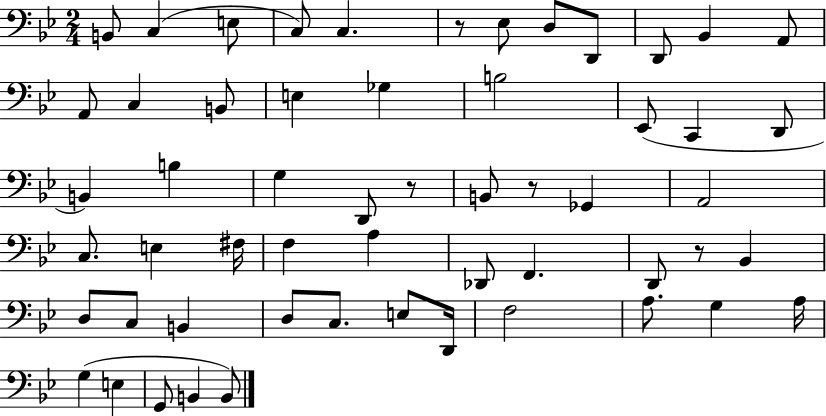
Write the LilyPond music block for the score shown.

{
  \clef bass
  \numericTimeSignature
  \time 2/4
  \key bes \major
  b,8 c4( e8 | c8) c4. | r8 ees8 d8 d,8 | d,8 bes,4 a,8 | \break a,8 c4 b,8 | e4 ges4 | b2 | ees,8( c,4 d,8 | \break b,4) b4 | g4 d,8 r8 | b,8 r8 ges,4 | a,2 | \break c8. e4 fis16 | f4 a4 | des,8 f,4. | d,8 r8 bes,4 | \break d8 c8 b,4 | d8 c8. e8 d,16 | f2 | a8. g4 a16 | \break g4( e4 | g,8 b,4 b,8) | \bar "|."
}